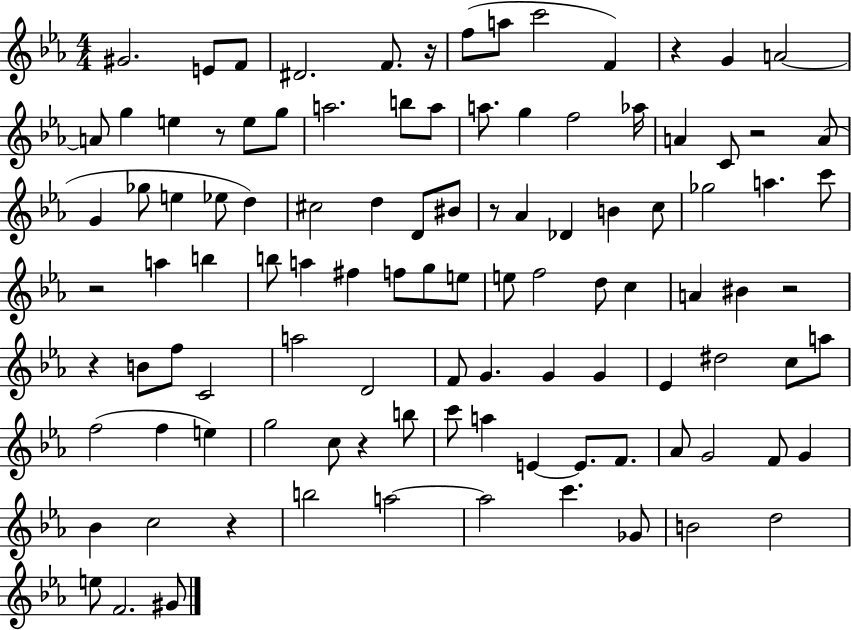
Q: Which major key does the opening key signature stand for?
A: Eb major